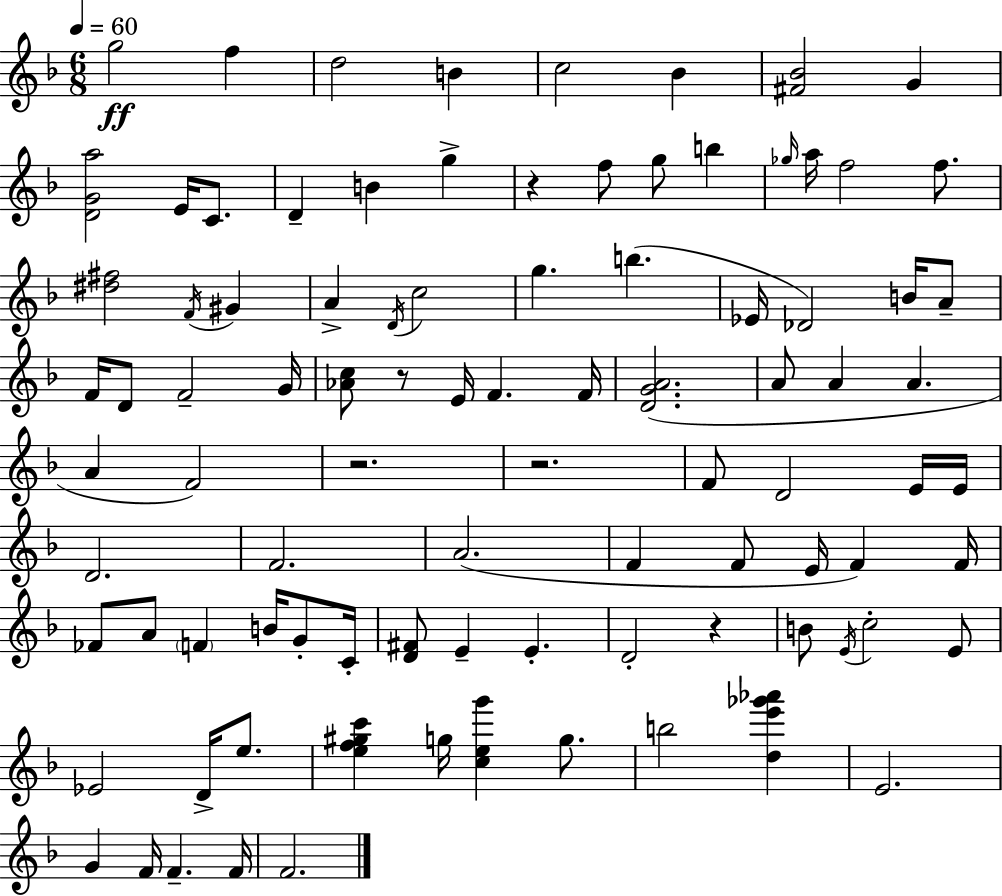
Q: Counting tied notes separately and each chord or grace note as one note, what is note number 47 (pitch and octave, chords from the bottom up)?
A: F4